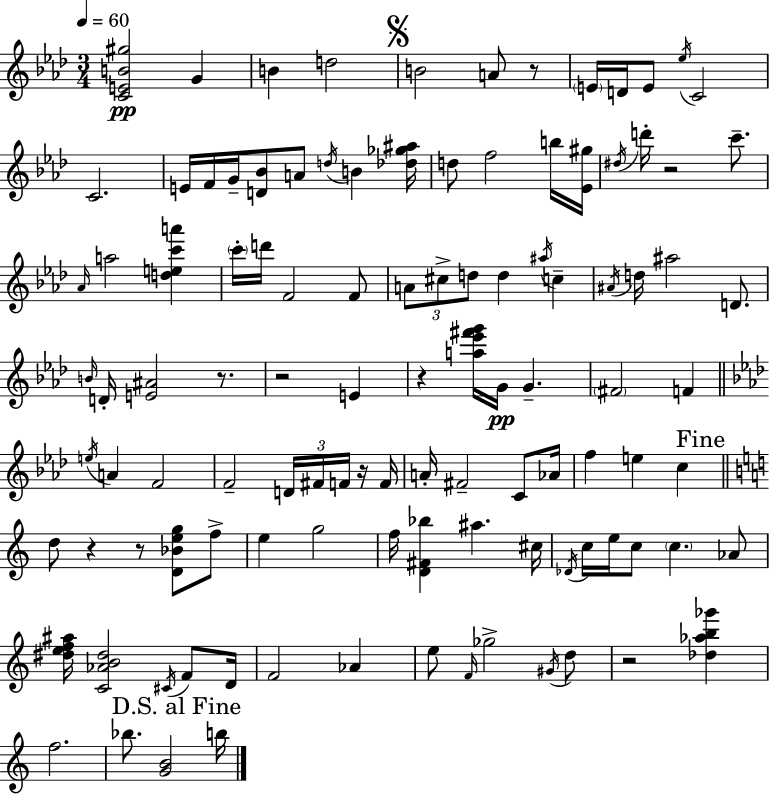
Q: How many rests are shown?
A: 9